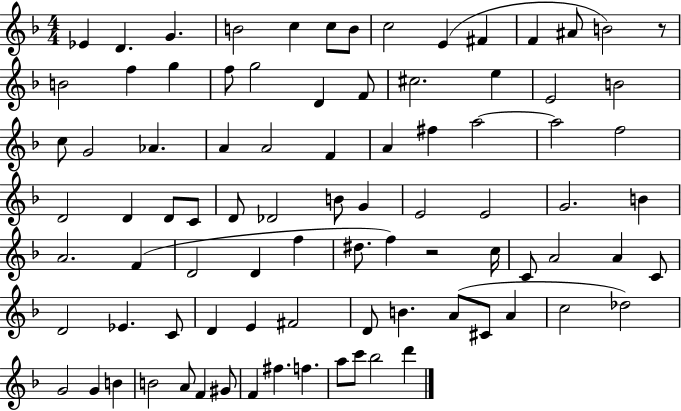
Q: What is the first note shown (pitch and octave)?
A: Eb4